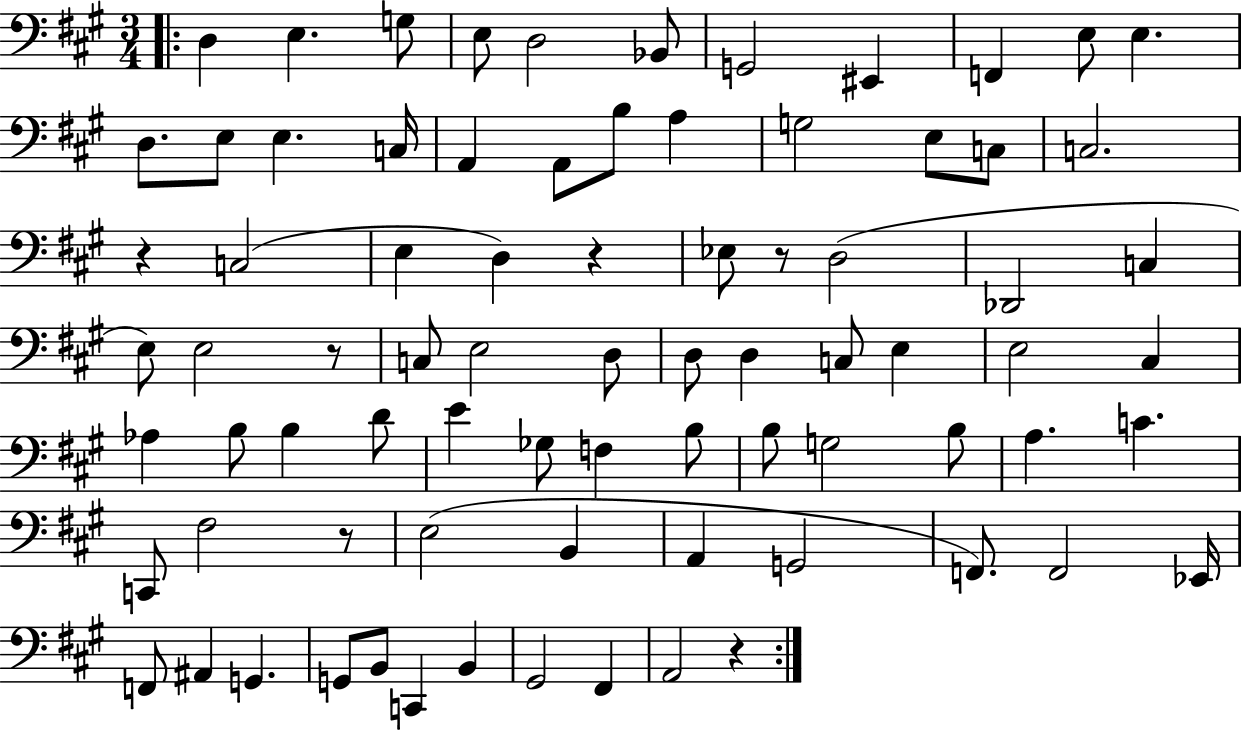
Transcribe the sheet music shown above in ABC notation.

X:1
T:
M:3/4
L:1/8
K:A clef=bass
|: D,2 E,3 =G, | E, D,4 _B,, | =G,,4 ^E,,2 | =F,,2 E, E,3 |
D,3/2 E, E,3 =C,/2 | A,,2 A,, B, A,2 | =G,4 E, =C, | =C,6 |
z2 (=C,4 | E,2 D,2) z2 | _E, z (D,4 | _D,,4 =C,2 |
E,) E,4 z | =C, E,4 D, | D, D,2 =C, E,2 | E,4 C,2 |
_A,2 B, B,2 D | E2 _G, =F,2 B, | B, =G,4 B, | A,3 =C3 |
=C,, F,4 z | (E,4 B,,2 | A,,2 =G,,4 | =F,,3/2) =F,,4 _E,,/2 |
=F,, ^A,,2 =G,,3 | =G,, B,, =C,,2 B,,2 | G,,4 F,,2 | A,,4 z2 :|